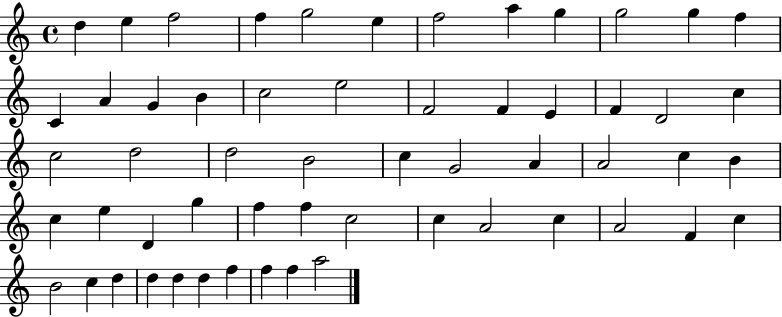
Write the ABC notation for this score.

X:1
T:
M:C
L:1/8
K:C
d2 e2 f4 | f2 g4 e2 | f4 a2 g2 | g4 g2 f2 |
C2 A2 G2 B2 | c4 e4 | F4 F2 E2 | F2 D4 c2 |
c4 d4 | d4 B4 | c2 G4 A2 | A4 c2 B2 |
c2 e2 D2 g2 | f2 f2 c4 | c2 A4 c2 | A4 F2 c2 |
B4 c2 d2 | d2 d2 d2 f2 | f2 f2 a4 |]